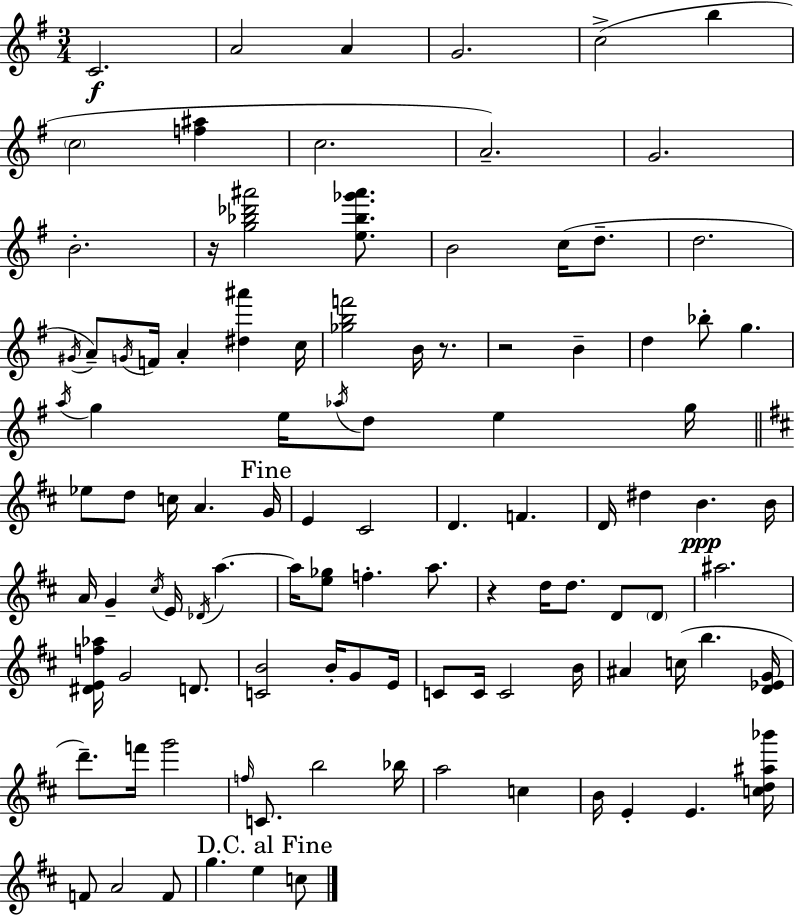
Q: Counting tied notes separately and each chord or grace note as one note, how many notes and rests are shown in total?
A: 104